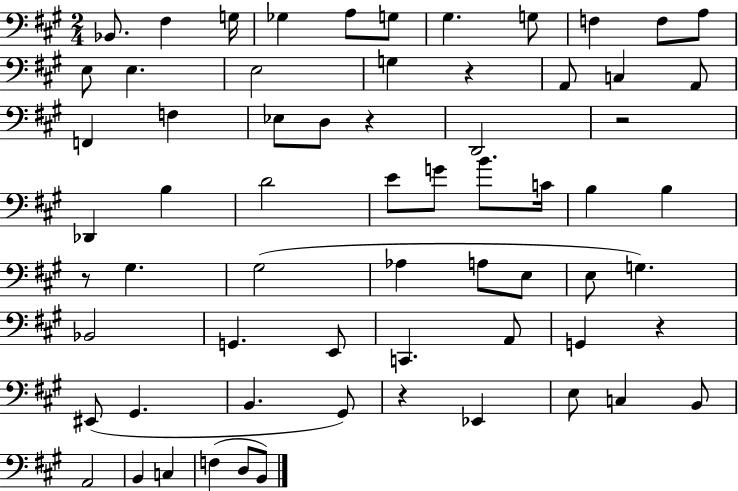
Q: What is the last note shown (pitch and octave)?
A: B2